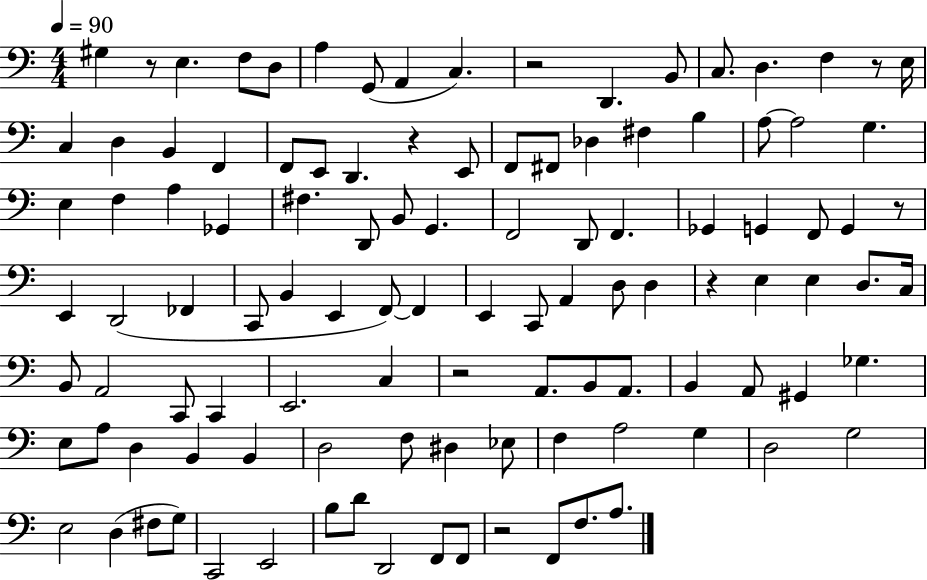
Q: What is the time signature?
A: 4/4